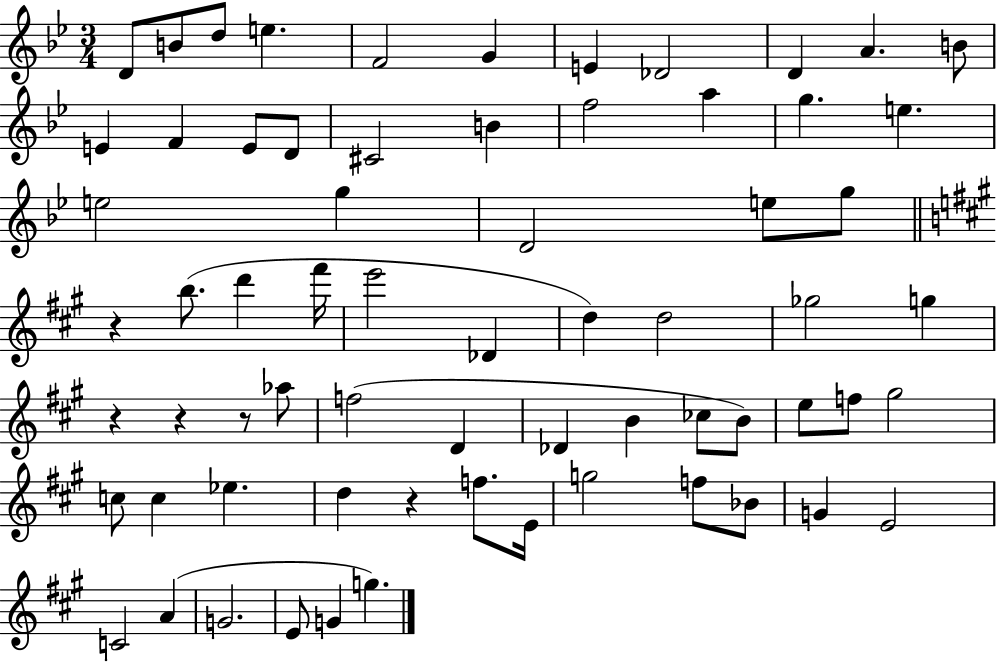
D4/e B4/e D5/e E5/q. F4/h G4/q E4/q Db4/h D4/q A4/q. B4/e E4/q F4/q E4/e D4/e C#4/h B4/q F5/h A5/q G5/q. E5/q. E5/h G5/q D4/h E5/e G5/e R/q B5/e. D6/q F#6/s E6/h Db4/q D5/q D5/h Gb5/h G5/q R/q R/q R/e Ab5/e F5/h D4/q Db4/q B4/q Cb5/e B4/e E5/e F5/e G#5/h C5/e C5/q Eb5/q. D5/q R/q F5/e. E4/s G5/h F5/e Bb4/e G4/q E4/h C4/h A4/q G4/h. E4/e G4/q G5/q.